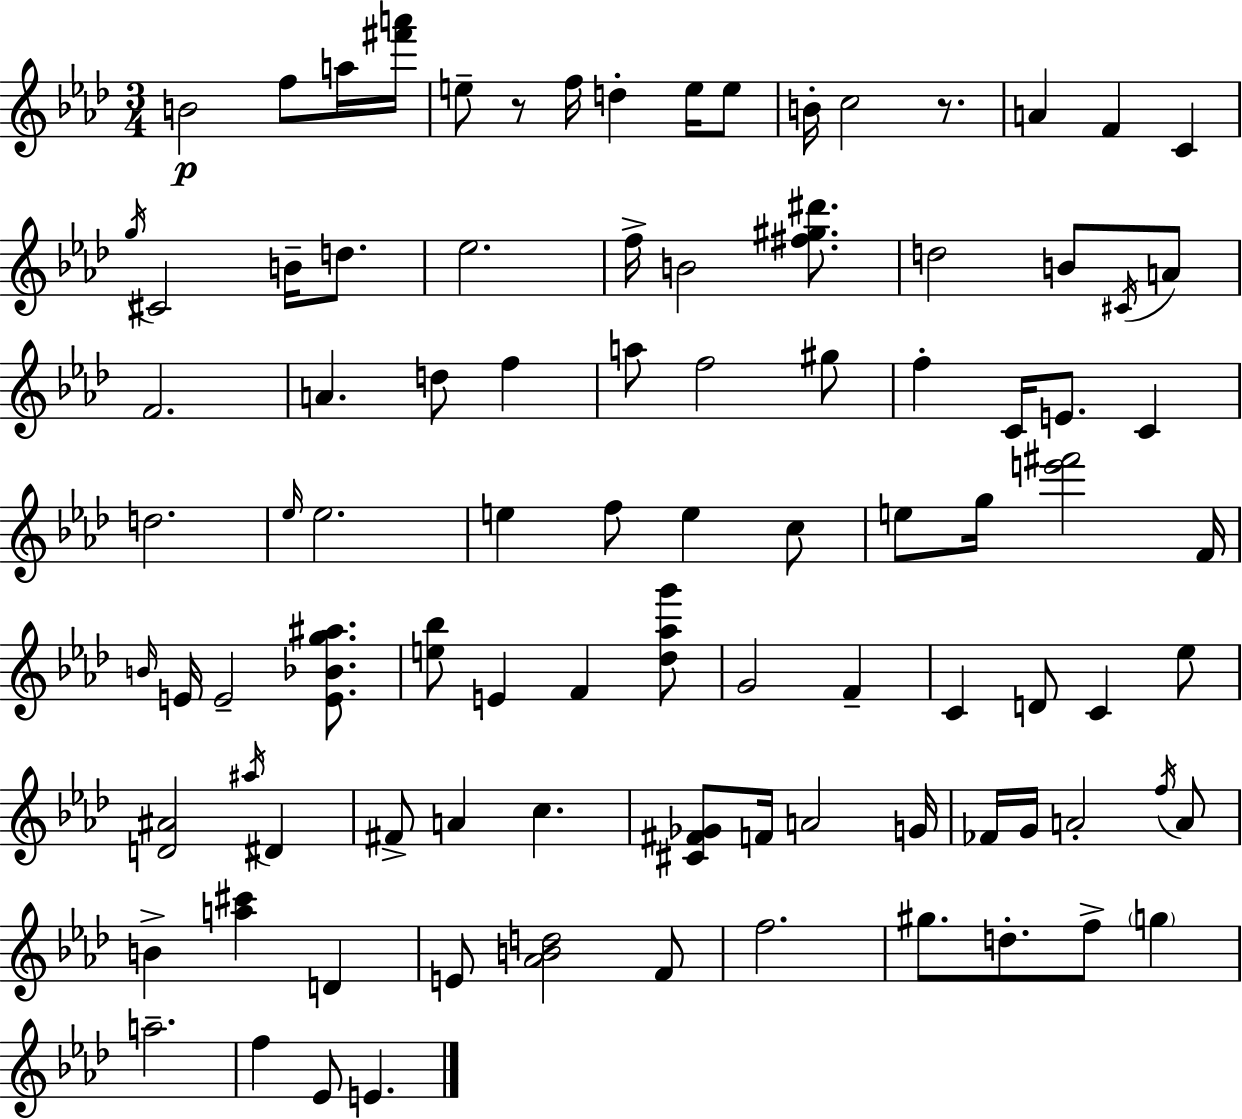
{
  \clef treble
  \numericTimeSignature
  \time 3/4
  \key aes \major
  b'2\p f''8 a''16 <fis''' a'''>16 | e''8-- r8 f''16 d''4-. e''16 e''8 | b'16-. c''2 r8. | a'4 f'4 c'4 | \break \acciaccatura { g''16 } cis'2 b'16-- d''8. | ees''2. | f''16-> b'2 <fis'' gis'' dis'''>8. | d''2 b'8 \acciaccatura { cis'16 } a'8 | \break f'2. | a'4. d''8 f''4 | a''8 f''2 gis''8 | f''4-. c'16 e'8. c'4 | \break d''2. | \grace { ees''16 } ees''2. | e''4 f''8 e''4 c''8 | e''8 g''16 <e''' fis'''>2 f'16 | \break \grace { b'16 } e'16 e'2-- <e' bes' g'' ais''>8. | <e'' bes''>8 e'4 f'4 <des'' aes'' g'''>8 | g'2 f'4-- | c'4 d'8 c'4 ees''8 | \break <d' ais'>2 \acciaccatura { ais''16 } dis'4 | fis'8-> a'4 c''4. | <cis' fis' ges'>8 f'16 a'2 g'16 | fes'16 g'16 a'2-. \acciaccatura { f''16 } a'8 | \break b'4-> <a'' cis'''>4 d'4 | e'8 <aes' b' d''>2 f'8 | f''2. | gis''8. d''8.-. f''8-> \parenthesize g''4 | \break a''2.-- | f''4 ees'8 e'4. | \bar "|."
}